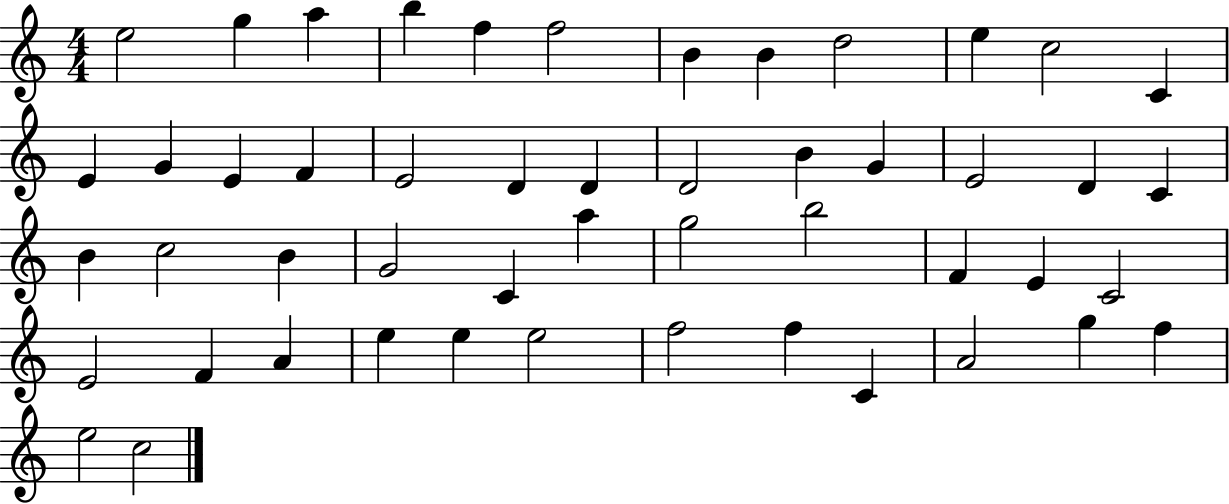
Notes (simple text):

E5/h G5/q A5/q B5/q F5/q F5/h B4/q B4/q D5/h E5/q C5/h C4/q E4/q G4/q E4/q F4/q E4/h D4/q D4/q D4/h B4/q G4/q E4/h D4/q C4/q B4/q C5/h B4/q G4/h C4/q A5/q G5/h B5/h F4/q E4/q C4/h E4/h F4/q A4/q E5/q E5/q E5/h F5/h F5/q C4/q A4/h G5/q F5/q E5/h C5/h